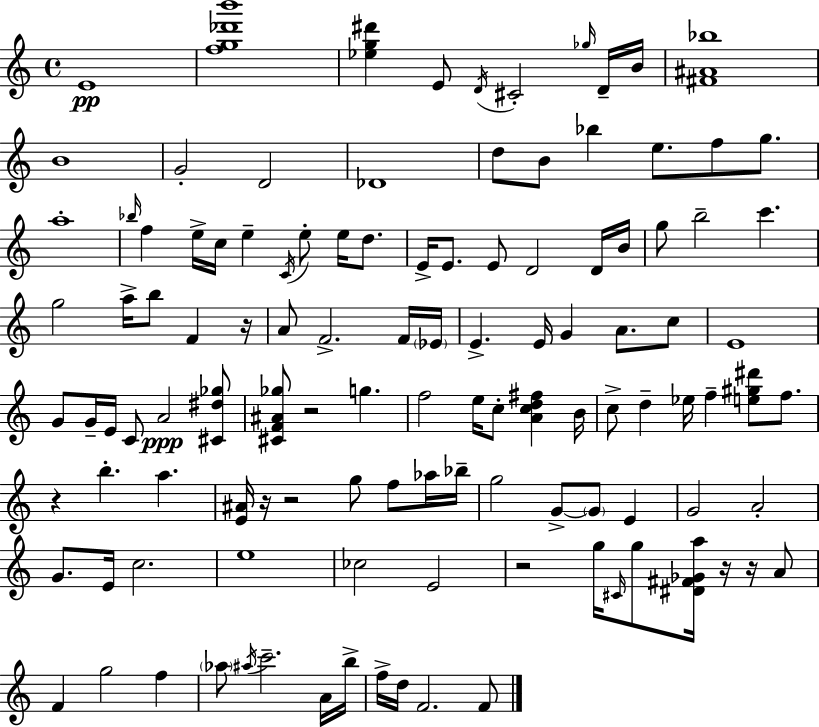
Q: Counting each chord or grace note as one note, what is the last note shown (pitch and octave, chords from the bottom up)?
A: F4